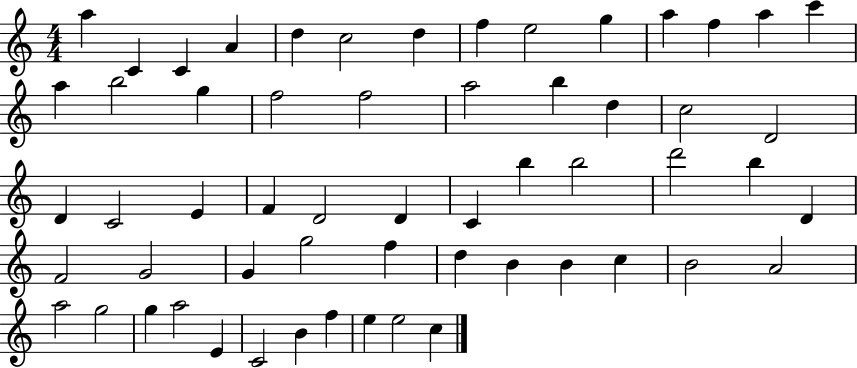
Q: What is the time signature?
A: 4/4